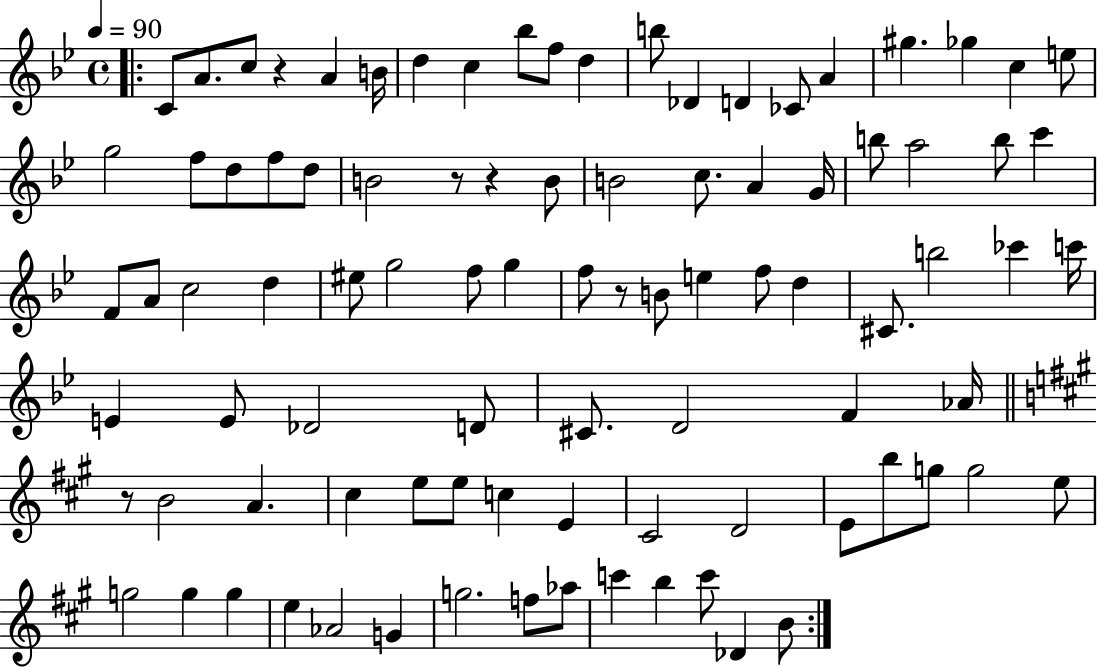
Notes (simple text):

C4/e A4/e. C5/e R/q A4/q B4/s D5/q C5/q Bb5/e F5/e D5/q B5/e Db4/q D4/q Cb4/e A4/q G#5/q. Gb5/q C5/q E5/e G5/h F5/e D5/e F5/e D5/e B4/h R/e R/q B4/e B4/h C5/e. A4/q G4/s B5/e A5/h B5/e C6/q F4/e A4/e C5/h D5/q E#5/e G5/h F5/e G5/q F5/e R/e B4/e E5/q F5/e D5/q C#4/e. B5/h Cb6/q C6/s E4/q E4/e Db4/h D4/e C#4/e. D4/h F4/q Ab4/s R/e B4/h A4/q. C#5/q E5/e E5/e C5/q E4/q C#4/h D4/h E4/e B5/e G5/e G5/h E5/e G5/h G5/q G5/q E5/q Ab4/h G4/q G5/h. F5/e Ab5/e C6/q B5/q C6/e Db4/q B4/e